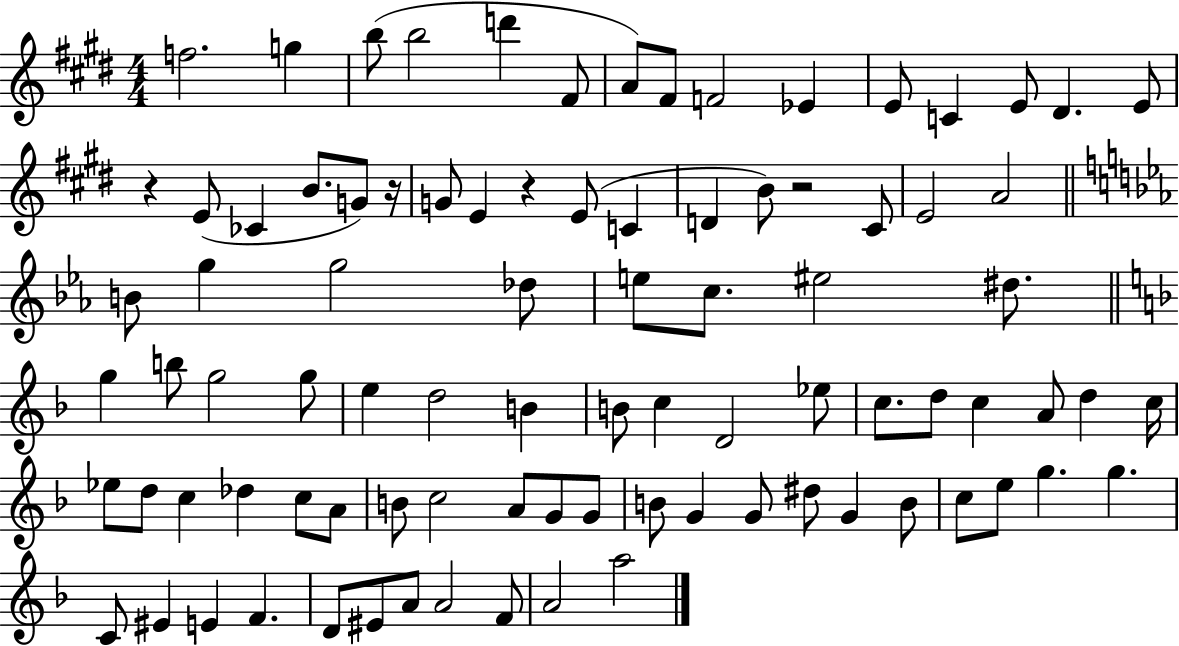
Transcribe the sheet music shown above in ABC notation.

X:1
T:
M:4/4
L:1/8
K:E
=f6 =g2 | (b b4 =d'2 F | A) F =F4 _E2 | E =C2 E D3 E |
z2 (E _C2 B3/2 =G) z/2 | =G E2 z2 (E =C2 | =D2 B) z4 C | E4 A4 ||
K:Eb
=B g2 g4 _d | =e c3/2 ^e4 ^d3/2 ||
K:F
g2 =b g4 g | e2 d4 =B2 | =B c2 D4 _e | c3/2 d c2 A d2 c/2 |
_e d c2 _d2 c A | =B c4 A G G | =B G2 G ^d G2 =B | c e g3 g3 |
C ^E2 =E2 F3 | D ^E A A4 F | A4 a4 |]